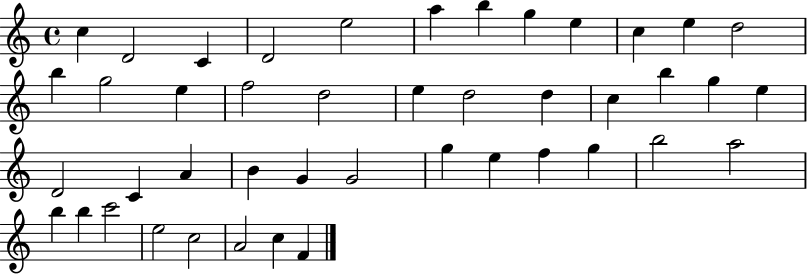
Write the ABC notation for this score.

X:1
T:
M:C
L:1/8
K:C
c2 D4 C2 | D4 e4 | a2 b2 g2 e2 | c2 e2 d4 |
b2 g4 e2 | f4 d4 | e2 d4 d2 | c2 b2 g2 e2 |
D4 C2 A2 | B2 G2 G4 | g2 e2 f2 g2 | b4 a4 |
b2 b2 c'4 | e4 c4 | A4 c2 F2 |]